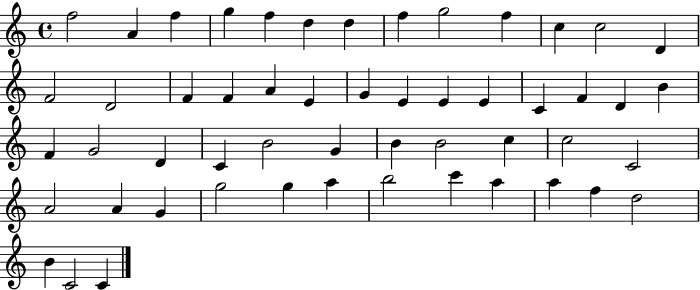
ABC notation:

X:1
T:
M:C
L:1/8
K:C
f4 A2 f2 | g2 f2 d2 d2 | f2 g4 f2 | c2 c4 D2 |
F4 D4 | F2 F2 A2 E2 | G2 E2 E2 E2 | C2 F2 D2 B2 |
F2 G4 D2 | C2 B4 G2 | B2 B4 c2 | c4 C4 |
A4 A2 G2 | g4 g2 a2 | b4 c'2 a2 | a2 f2 d4 |
B2 C4 C2 |]